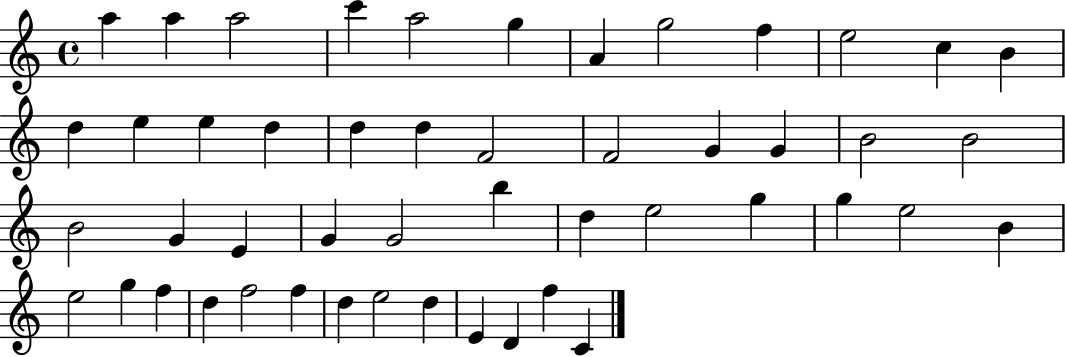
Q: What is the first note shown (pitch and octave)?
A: A5